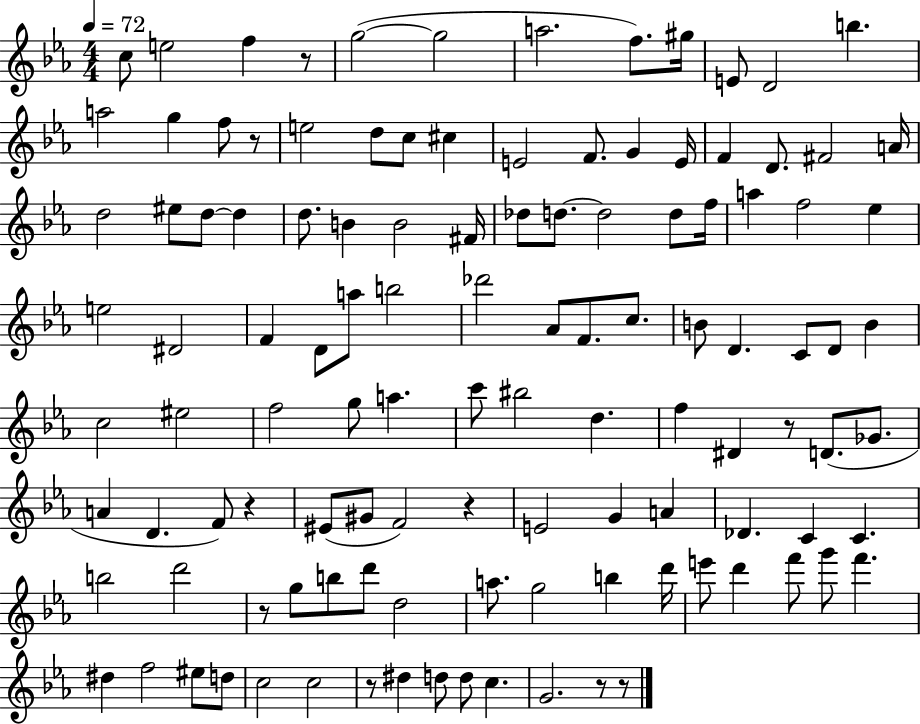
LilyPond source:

{
  \clef treble
  \numericTimeSignature
  \time 4/4
  \key ees \major
  \tempo 4 = 72
  c''8 e''2 f''4 r8 | g''2~( g''2 | a''2. f''8.) gis''16 | e'8 d'2 b''4. | \break a''2 g''4 f''8 r8 | e''2 d''8 c''8 cis''4 | e'2 f'8. g'4 e'16 | f'4 d'8. fis'2 a'16 | \break d''2 eis''8 d''8~ d''4 | d''8. b'4 b'2 fis'16 | des''8 d''8.~ d''2 d''8 f''16 | a''4 f''2 ees''4 | \break e''2 dis'2 | f'4 d'8 a''8 b''2 | des'''2 aes'8 f'8. c''8. | b'8 d'4. c'8 d'8 b'4 | \break c''2 eis''2 | f''2 g''8 a''4. | c'''8 bis''2 d''4. | f''4 dis'4 r8 d'8.( ges'8. | \break a'4 d'4. f'8) r4 | eis'8( gis'8 f'2) r4 | e'2 g'4 a'4 | des'4. c'4 c'4. | \break b''2 d'''2 | r8 g''8 b''8 d'''8 d''2 | a''8. g''2 b''4 d'''16 | e'''8 d'''4 f'''8 g'''8 f'''4. | \break dis''4 f''2 eis''8 d''8 | c''2 c''2 | r8 dis''4 d''8 d''8 c''4. | g'2. r8 r8 | \break \bar "|."
}